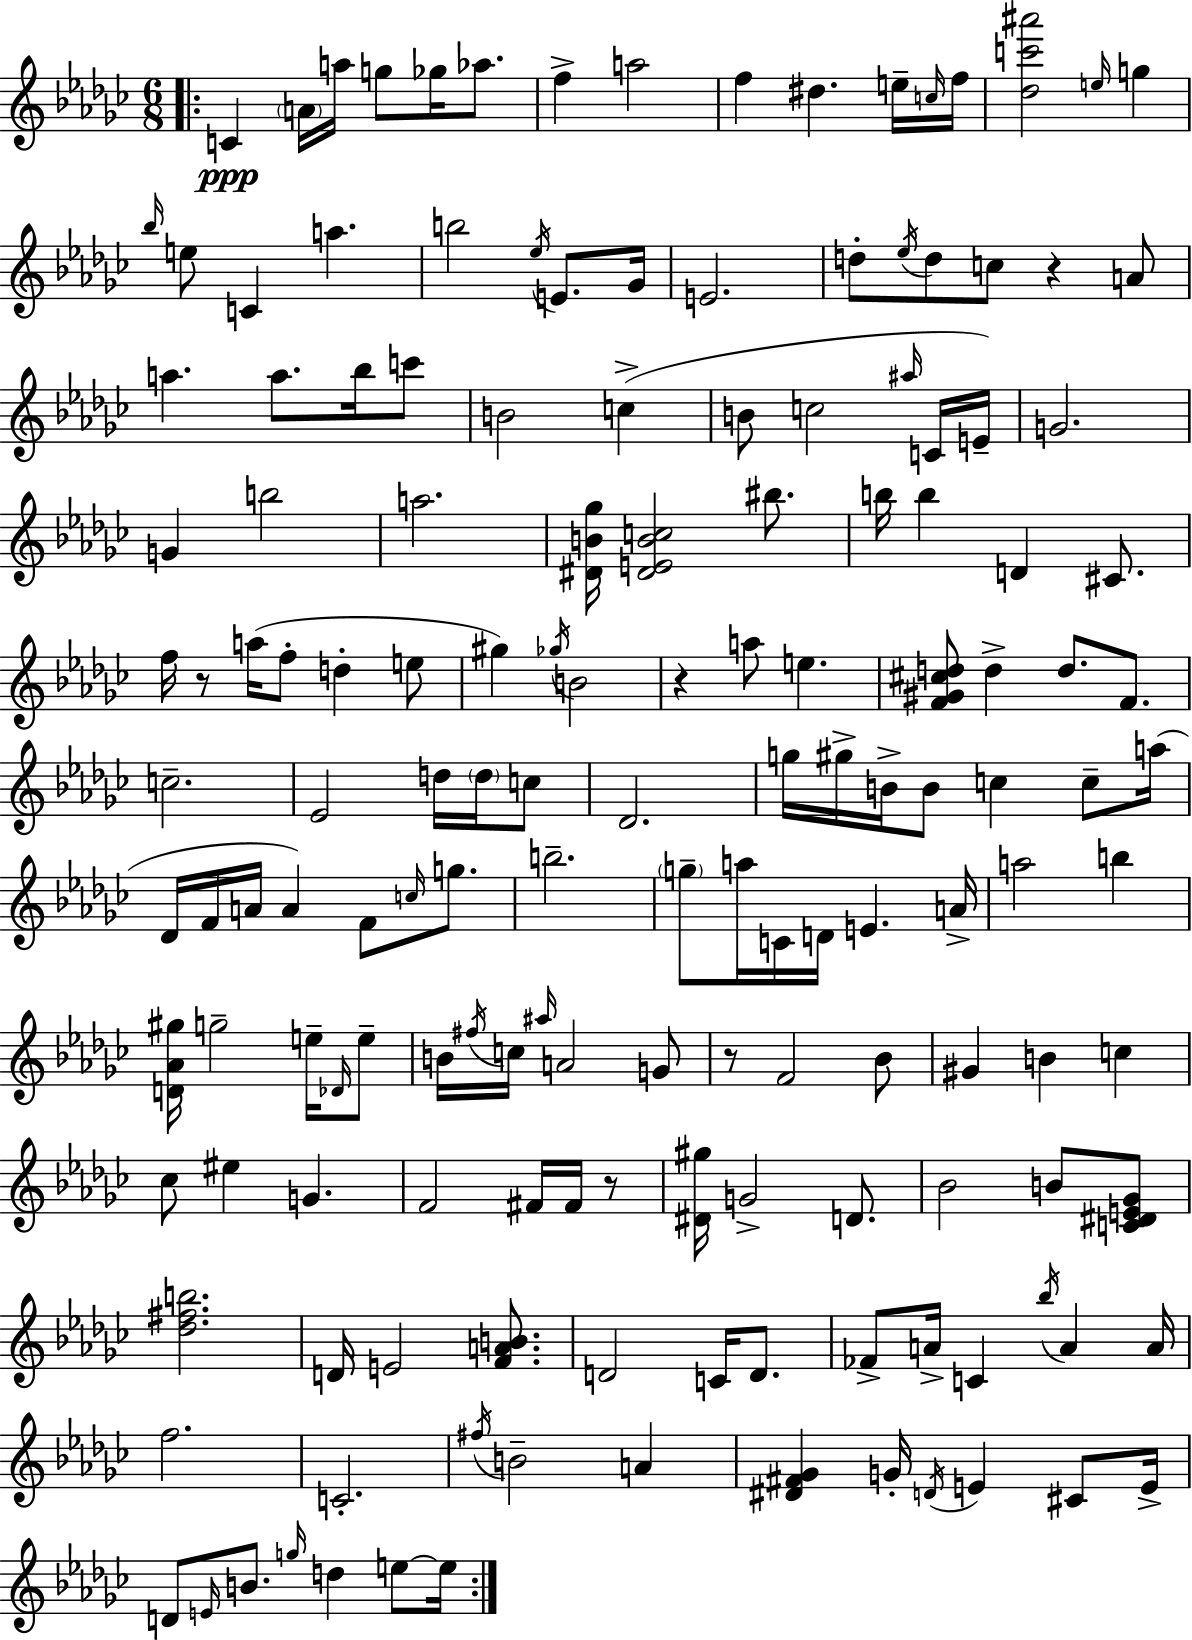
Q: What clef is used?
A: treble